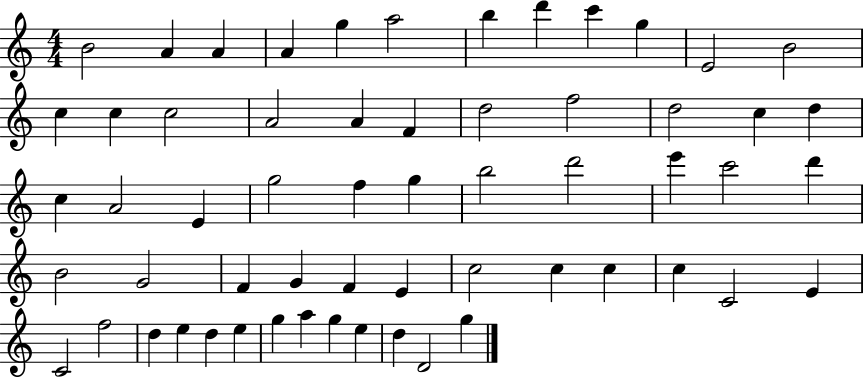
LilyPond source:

{
  \clef treble
  \numericTimeSignature
  \time 4/4
  \key c \major
  b'2 a'4 a'4 | a'4 g''4 a''2 | b''4 d'''4 c'''4 g''4 | e'2 b'2 | \break c''4 c''4 c''2 | a'2 a'4 f'4 | d''2 f''2 | d''2 c''4 d''4 | \break c''4 a'2 e'4 | g''2 f''4 g''4 | b''2 d'''2 | e'''4 c'''2 d'''4 | \break b'2 g'2 | f'4 g'4 f'4 e'4 | c''2 c''4 c''4 | c''4 c'2 e'4 | \break c'2 f''2 | d''4 e''4 d''4 e''4 | g''4 a''4 g''4 e''4 | d''4 d'2 g''4 | \break \bar "|."
}